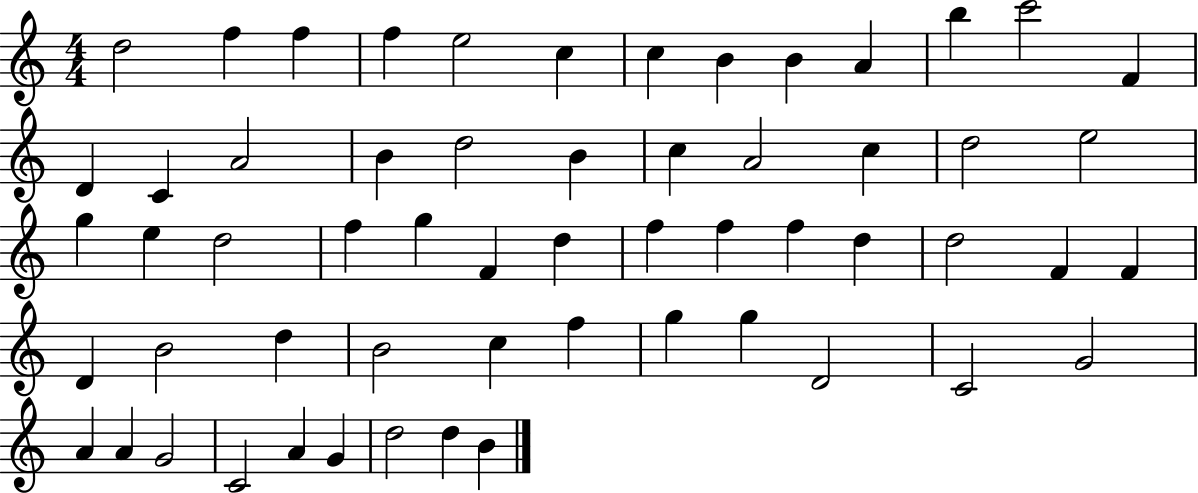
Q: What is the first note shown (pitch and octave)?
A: D5